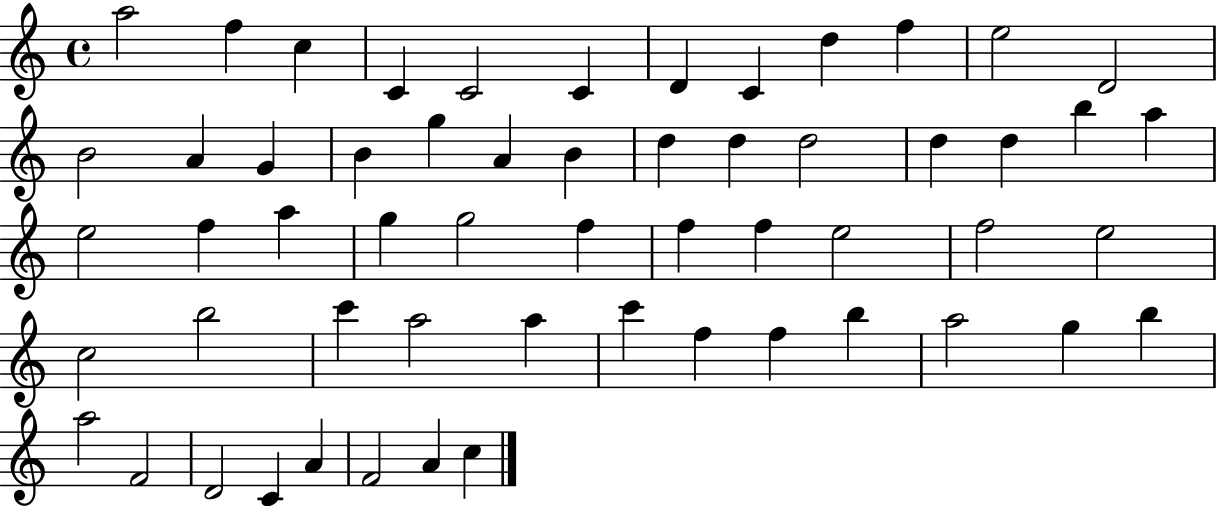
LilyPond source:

{
  \clef treble
  \time 4/4
  \defaultTimeSignature
  \key c \major
  a''2 f''4 c''4 | c'4 c'2 c'4 | d'4 c'4 d''4 f''4 | e''2 d'2 | \break b'2 a'4 g'4 | b'4 g''4 a'4 b'4 | d''4 d''4 d''2 | d''4 d''4 b''4 a''4 | \break e''2 f''4 a''4 | g''4 g''2 f''4 | f''4 f''4 e''2 | f''2 e''2 | \break c''2 b''2 | c'''4 a''2 a''4 | c'''4 f''4 f''4 b''4 | a''2 g''4 b''4 | \break a''2 f'2 | d'2 c'4 a'4 | f'2 a'4 c''4 | \bar "|."
}